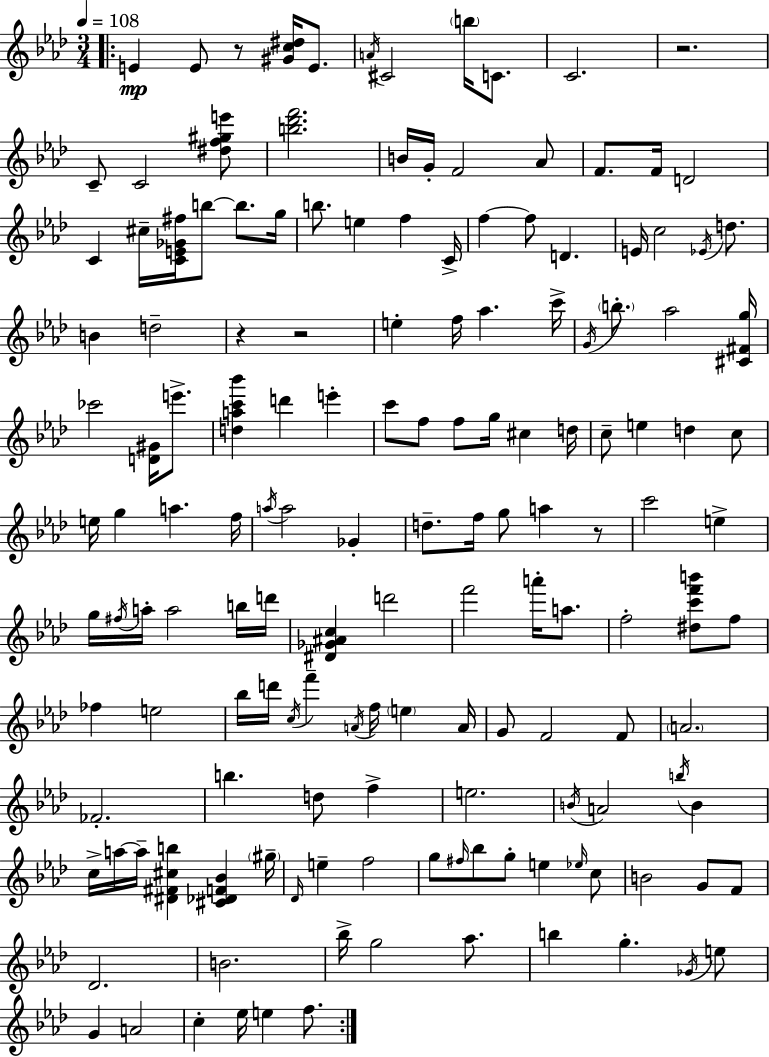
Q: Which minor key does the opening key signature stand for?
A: F minor